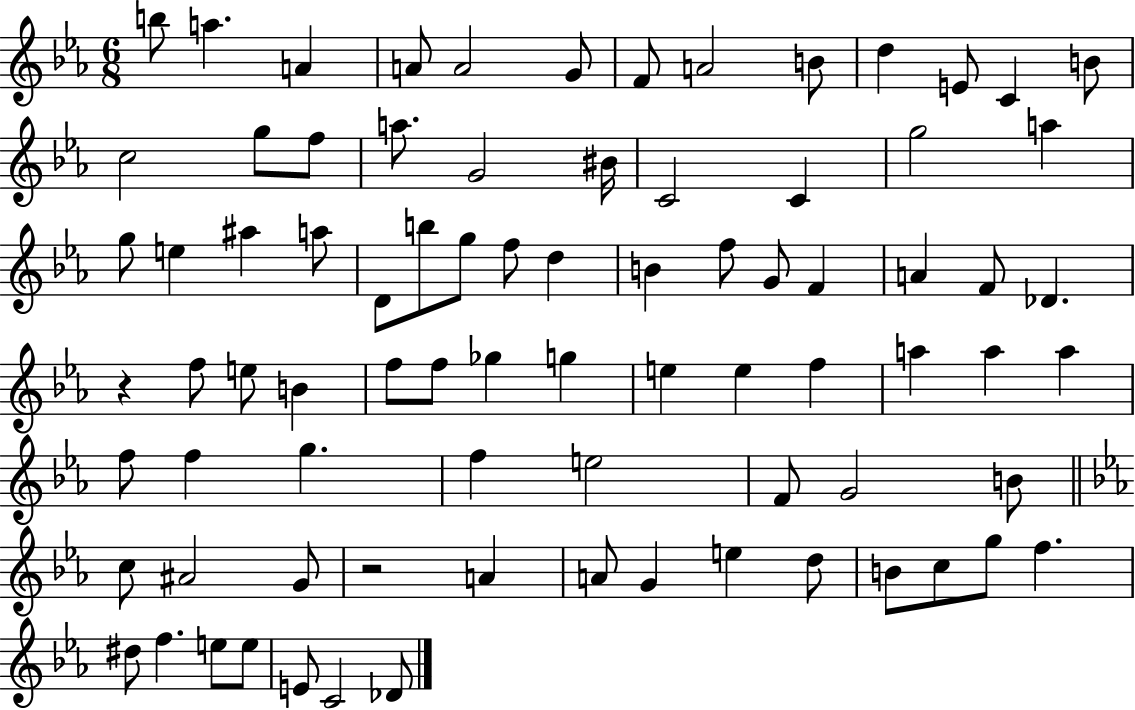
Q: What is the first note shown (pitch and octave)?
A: B5